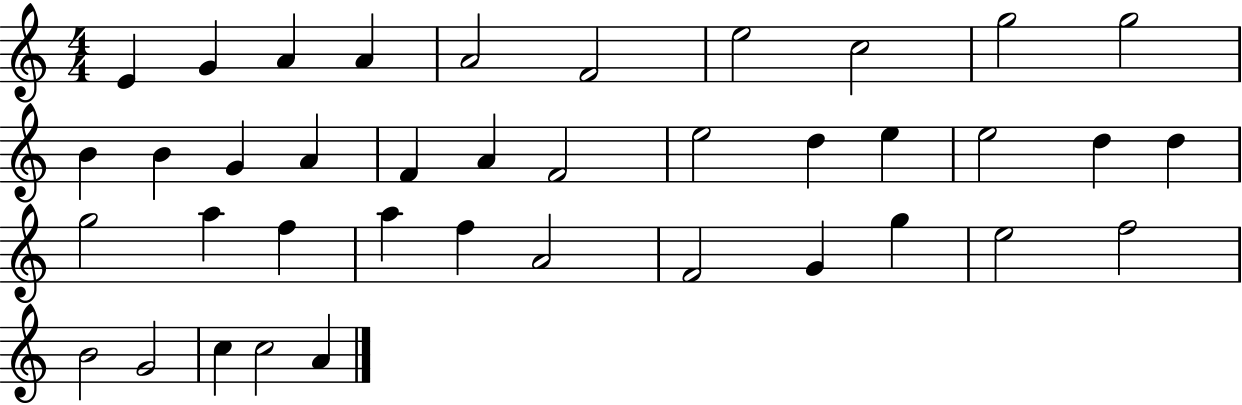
E4/q G4/q A4/q A4/q A4/h F4/h E5/h C5/h G5/h G5/h B4/q B4/q G4/q A4/q F4/q A4/q F4/h E5/h D5/q E5/q E5/h D5/q D5/q G5/h A5/q F5/q A5/q F5/q A4/h F4/h G4/q G5/q E5/h F5/h B4/h G4/h C5/q C5/h A4/q